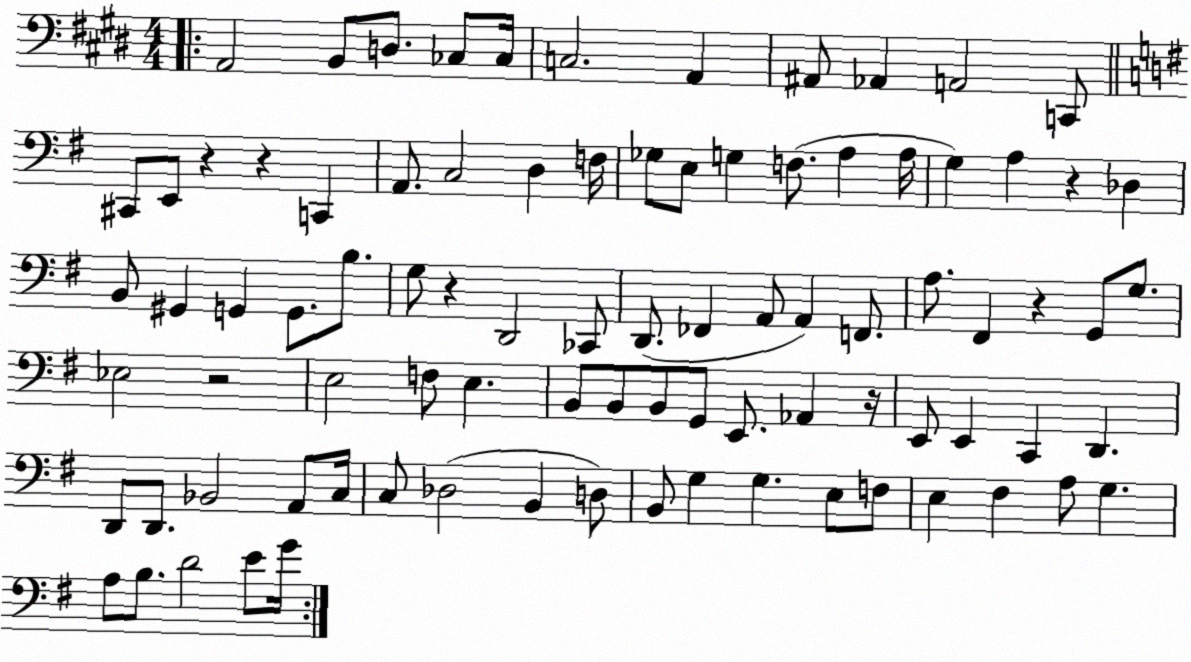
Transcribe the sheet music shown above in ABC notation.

X:1
T:
M:4/4
L:1/8
K:E clef=bass
|: A,,4 B,, =D,3/2 _C, _C,/2 | =C,6 A,,2 | ^A,, _A,,2 =A,,4 =C,, ||
K:G clef=bass
^C,, E,, z2 z2 =C,,2 | A,,3/2 C,4 D,2 =F,/2 | _G, E, =G,2 (=F,3/2 A,2 A,/2 | G,2) A,2 z2 _D,2 |
B,, ^G,,2 =G,,2 =G,,3/2 B,3/2 | G, z2 D,,4 _C,, | (D,,3/2 _F,,2 A,, A,,2) =F,,3/2 | A,3/2 F,,2 z2 G,, G,3/2 |
_E,4 z4 | E,4 =F, E,3 | B,, B,, B,, G,, E,,3/2 _A,,2 z/2 | E,, E,,2 C,,2 D,,3 |
D,, D,,3/2 _B,,4 A,, C,/2 | C, (_D,4 B,,2 =D,) | B,, G,2 G,3 E, =F, | E,2 F,2 A, G,3 |
A, B,3/2 D4 E G/2 :|